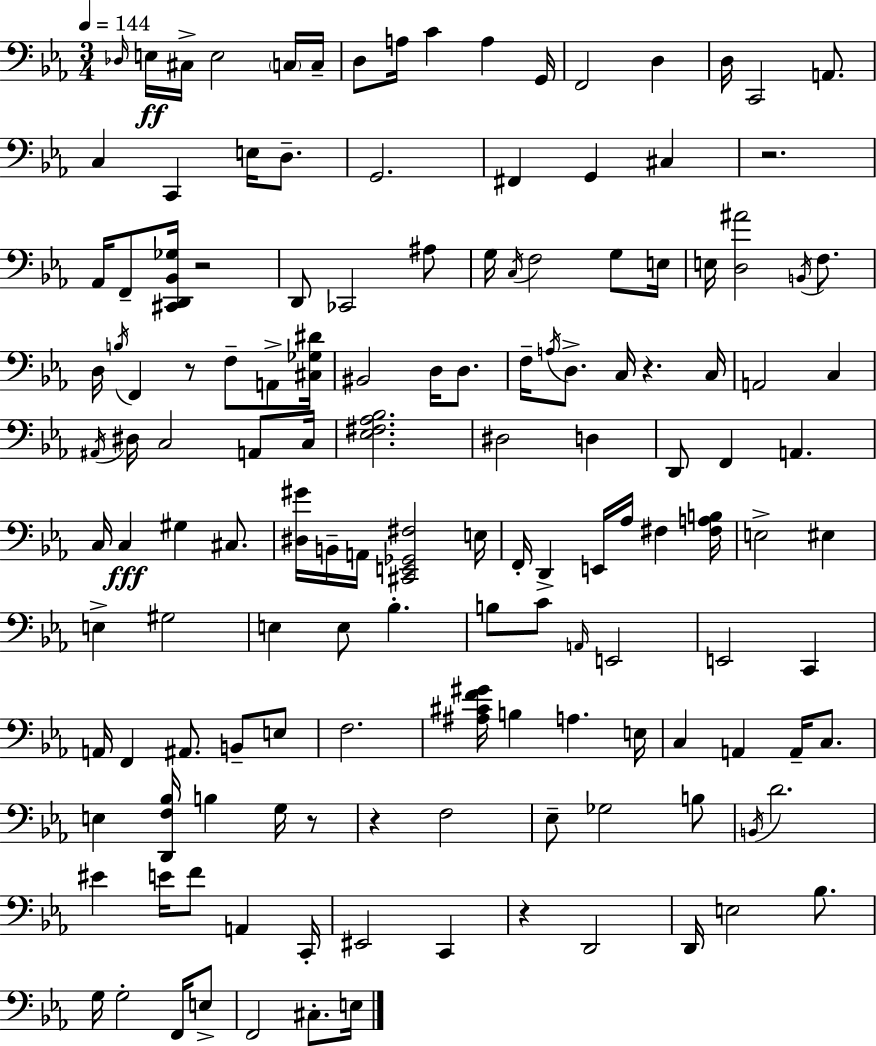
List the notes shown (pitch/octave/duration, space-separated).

{Db3/s} E3/s C#3/s E3/h C3/s C3/s D3/e A3/s C4/q A3/q G2/s F2/h D3/q D3/s C2/h A2/e. C3/q C2/q E3/s D3/e. G2/h. F#2/q G2/q C#3/q R/h. Ab2/s F2/e [C#2,D2,Bb2,Gb3]/s R/h D2/e Cb2/h A#3/e G3/s {C3/s} F3/h G3/e E3/s E3/s [D3,A#4]/h {B2/s} F3/e. D3/s {B3/s} F2/q R/e F3/e A2/e [C#3,Gb3,D#4]/s B#2/h D3/s D3/e. F3/s {A3/s} D3/e. C3/s R/q. C3/s A2/h C3/q {A#2/s} D#3/s C3/h A2/e C3/s [Eb3,F#3,Ab3,Bb3]/h. D#3/h D3/q D2/e F2/q A2/q. C3/s C3/q G#3/q C#3/e. [D#3,G#4]/s B2/s A2/s [C#2,E2,Gb2,F#3]/h E3/s F2/s D2/q E2/s Ab3/s F#3/q [F#3,A3,B3]/s E3/h E#3/q E3/q G#3/h E3/q E3/e Bb3/q. B3/e C4/e {A2/s} E2/h E2/h C2/q A2/s F2/q A#2/e. B2/e E3/e F3/h. [A#3,C#4,F4,G#4]/s B3/q A3/q. E3/s C3/q A2/q A2/s C3/e. E3/q [D2,F3,Bb3]/s B3/q G3/s R/e R/q F3/h Eb3/e Gb3/h B3/e {B2/s} D4/h. E#4/q E4/s F4/e A2/q C2/s E#2/h C2/q R/q D2/h D2/s E3/h Bb3/e. G3/s G3/h F2/s E3/e F2/h C#3/e. E3/s